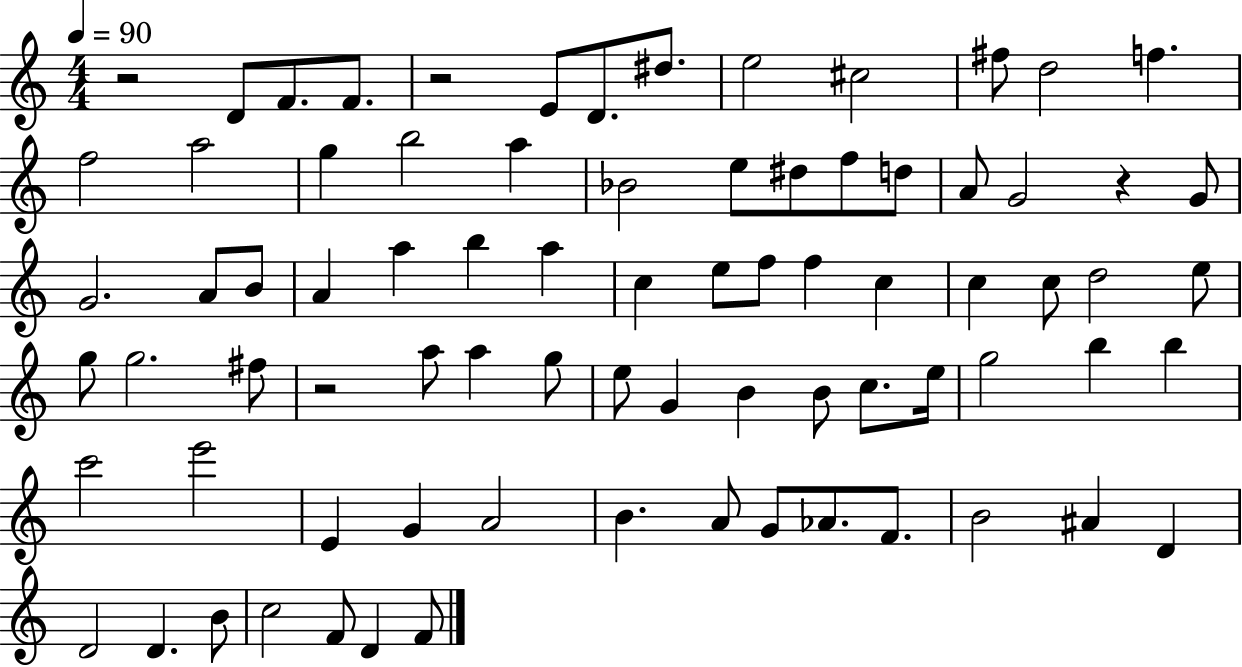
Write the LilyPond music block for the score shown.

{
  \clef treble
  \numericTimeSignature
  \time 4/4
  \key c \major
  \tempo 4 = 90
  r2 d'8 f'8. f'8. | r2 e'8 d'8. dis''8. | e''2 cis''2 | fis''8 d''2 f''4. | \break f''2 a''2 | g''4 b''2 a''4 | bes'2 e''8 dis''8 f''8 d''8 | a'8 g'2 r4 g'8 | \break g'2. a'8 b'8 | a'4 a''4 b''4 a''4 | c''4 e''8 f''8 f''4 c''4 | c''4 c''8 d''2 e''8 | \break g''8 g''2. fis''8 | r2 a''8 a''4 g''8 | e''8 g'4 b'4 b'8 c''8. e''16 | g''2 b''4 b''4 | \break c'''2 e'''2 | e'4 g'4 a'2 | b'4. a'8 g'8 aes'8. f'8. | b'2 ais'4 d'4 | \break d'2 d'4. b'8 | c''2 f'8 d'4 f'8 | \bar "|."
}